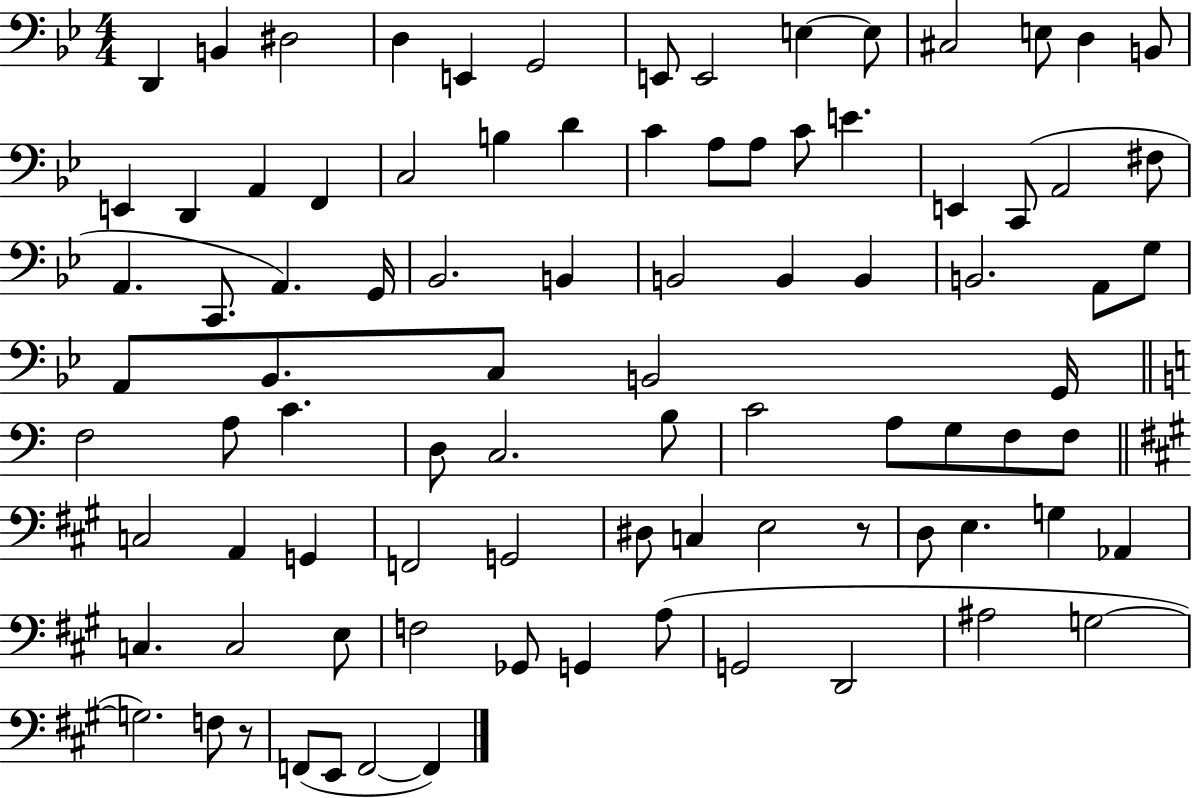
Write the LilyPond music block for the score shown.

{
  \clef bass
  \numericTimeSignature
  \time 4/4
  \key bes \major
  d,4 b,4 dis2 | d4 e,4 g,2 | e,8 e,2 e4~ e8 | cis2 e8 d4 b,8 | \break e,4 d,4 a,4 f,4 | c2 b4 d'4 | c'4 a8 a8 c'8 e'4. | e,4 c,8( a,2 fis8 | \break a,4. c,8. a,4.) g,16 | bes,2. b,4 | b,2 b,4 b,4 | b,2. a,8 g8 | \break a,8 bes,8. c8 b,2 g,16 | \bar "||" \break \key c \major f2 a8 c'4. | d8 c2. b8 | c'2 a8 g8 f8 f8 | \bar "||" \break \key a \major c2 a,4 g,4 | f,2 g,2 | dis8 c4 e2 r8 | d8 e4. g4 aes,4 | \break c4. c2 e8 | f2 ges,8 g,4 a8( | g,2 d,2 | ais2 g2~ | \break g2.) f8 r8 | f,8( e,8 f,2~ f,4) | \bar "|."
}